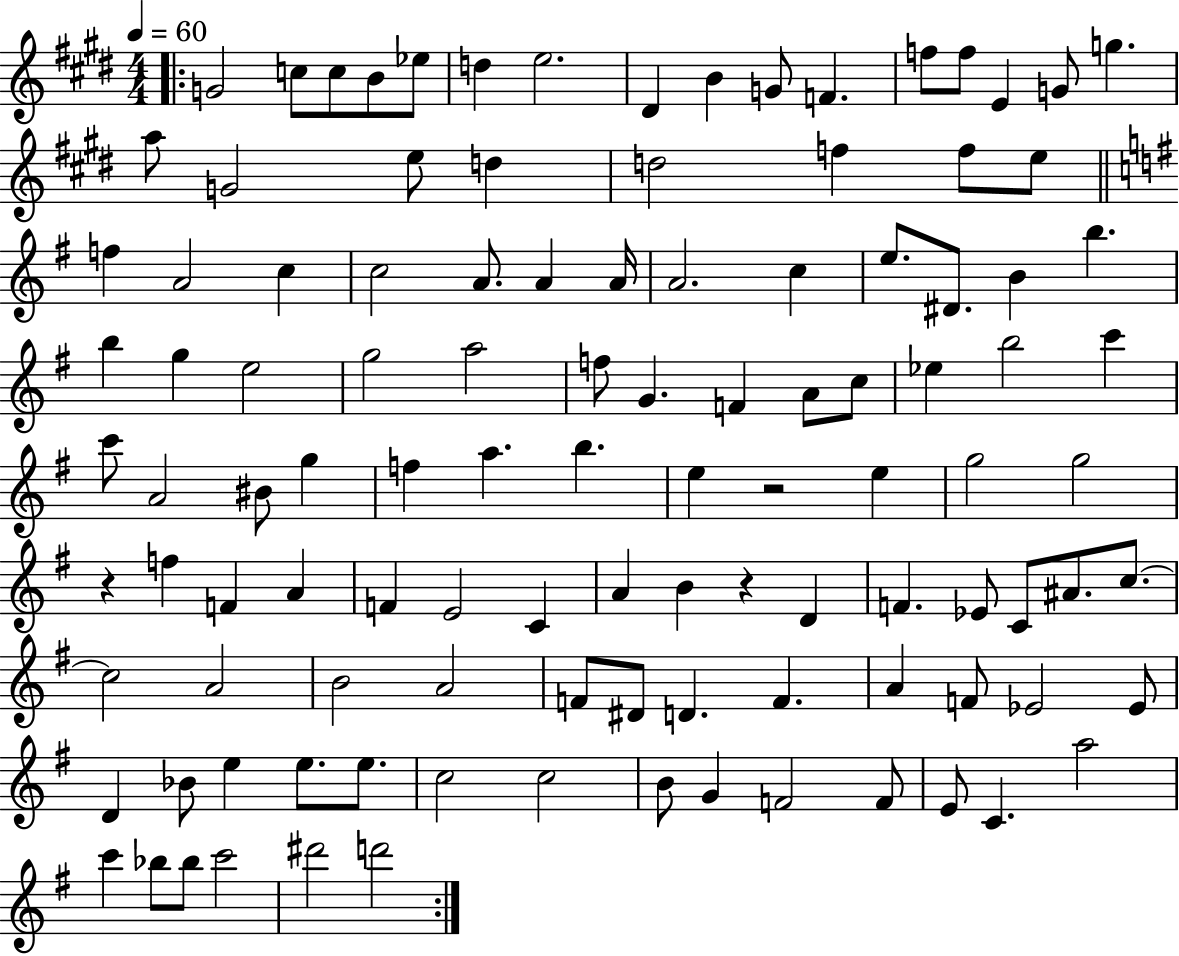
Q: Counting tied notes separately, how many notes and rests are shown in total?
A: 110